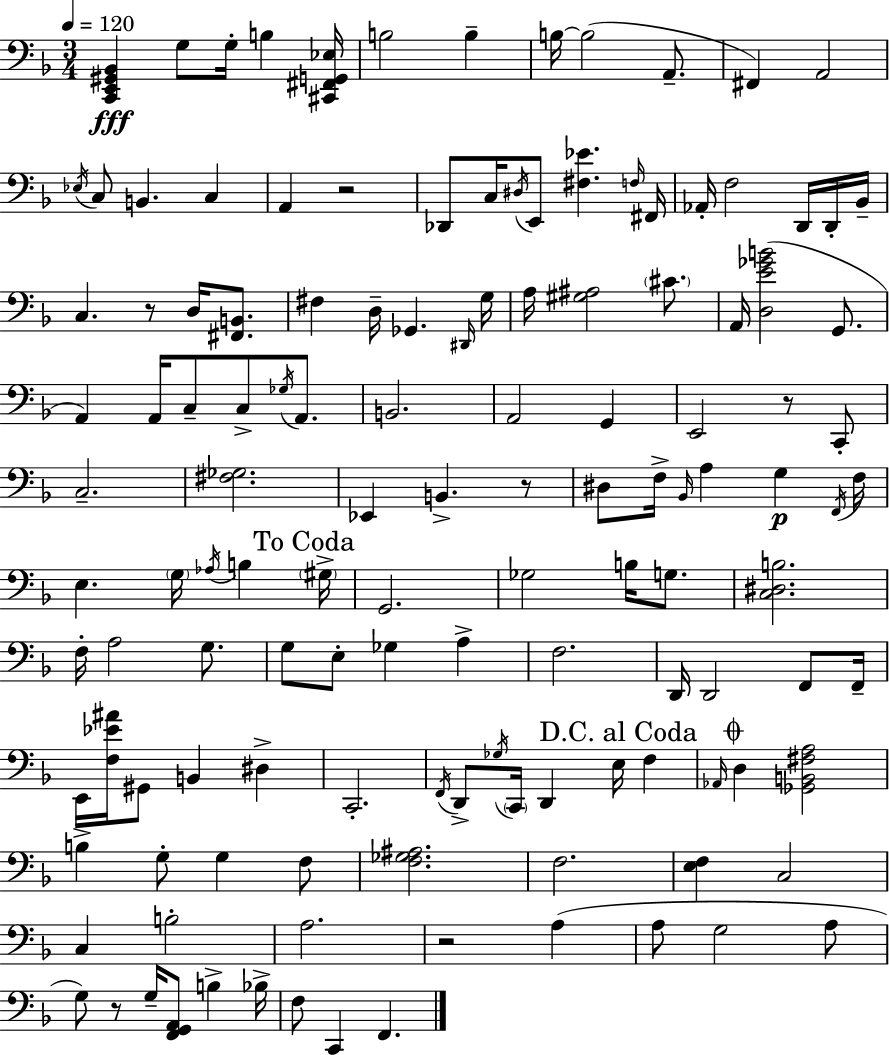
[C2,E2,G#2,Bb2]/q G3/e G3/s B3/q [C#2,F#2,G2,Eb3]/s B3/h B3/q B3/s B3/h A2/e. F#2/q A2/h {Eb3/s} C3/e B2/q. C3/q A2/q R/h Db2/e C3/s {D#3/s} E2/e [F#3,Eb4]/q. {F3/s} F#2/s Ab2/s F3/h D2/s D2/s Bb2/s C3/q. R/e D3/s [F#2,B2]/e. F#3/q D3/s Gb2/q. {D#2/s} G3/s A3/s [G#3,A#3]/h C#4/e. A2/s [D3,E4,Gb4,B4]/h G2/e. A2/q A2/s C3/e C3/e {Gb3/s} A2/e. B2/h. A2/h G2/q E2/h R/e C2/e C3/h. [F#3,Gb3]/h. Eb2/q B2/q. R/e D#3/e F3/s {Bb2/s} A3/q G3/q {F2/s} F3/s E3/q. G3/s {Ab3/s} B3/q G#3/s G2/h. Gb3/h B3/s G3/e. [C3,D#3,B3]/h. F3/s A3/h G3/e. G3/e E3/e Gb3/q A3/q F3/h. D2/s D2/h F2/e F2/s E2/s [F3,Eb4,A#4]/s G#2/e B2/q D#3/q C2/h. {F2/s} D2/e {Gb3/s} C2/s D2/q E3/s F3/q {Ab2/s} D3/q [Gb2,B2,F#3,A3]/h B3/q G3/e G3/q F3/e [F3,Gb3,A#3]/h. F3/h. [E3,F3]/q C3/h C3/q B3/h A3/h. R/h A3/q A3/e G3/h A3/e G3/e R/e G3/s [F2,G2,A2]/e B3/q Bb3/s F3/e C2/q F2/q.